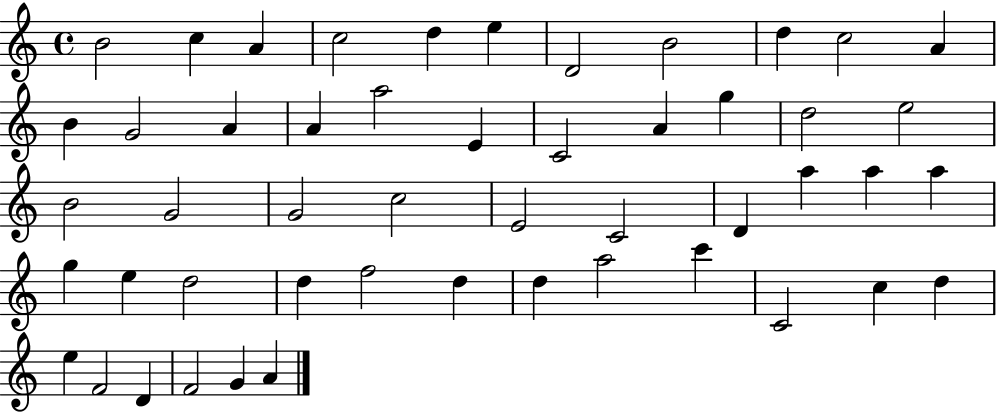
{
  \clef treble
  \time 4/4
  \defaultTimeSignature
  \key c \major
  b'2 c''4 a'4 | c''2 d''4 e''4 | d'2 b'2 | d''4 c''2 a'4 | \break b'4 g'2 a'4 | a'4 a''2 e'4 | c'2 a'4 g''4 | d''2 e''2 | \break b'2 g'2 | g'2 c''2 | e'2 c'2 | d'4 a''4 a''4 a''4 | \break g''4 e''4 d''2 | d''4 f''2 d''4 | d''4 a''2 c'''4 | c'2 c''4 d''4 | \break e''4 f'2 d'4 | f'2 g'4 a'4 | \bar "|."
}